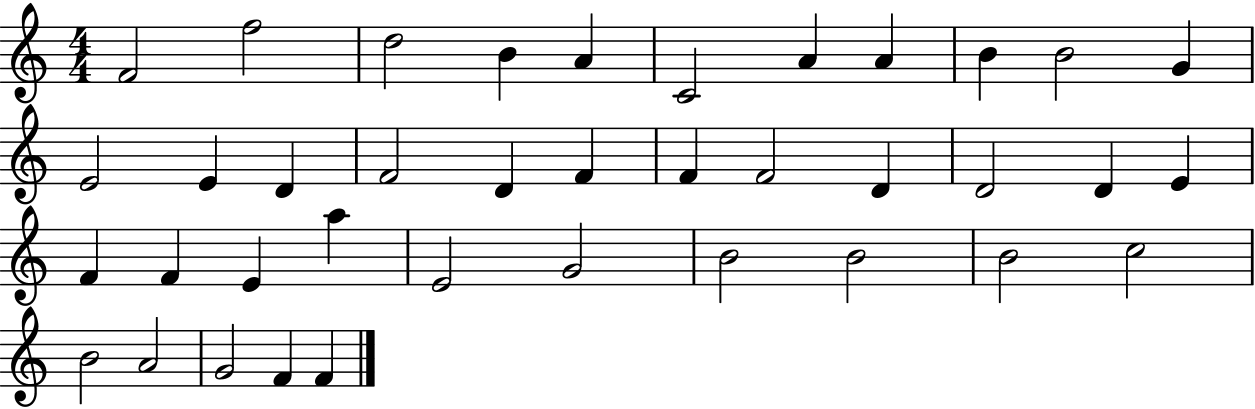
F4/h F5/h D5/h B4/q A4/q C4/h A4/q A4/q B4/q B4/h G4/q E4/h E4/q D4/q F4/h D4/q F4/q F4/q F4/h D4/q D4/h D4/q E4/q F4/q F4/q E4/q A5/q E4/h G4/h B4/h B4/h B4/h C5/h B4/h A4/h G4/h F4/q F4/q